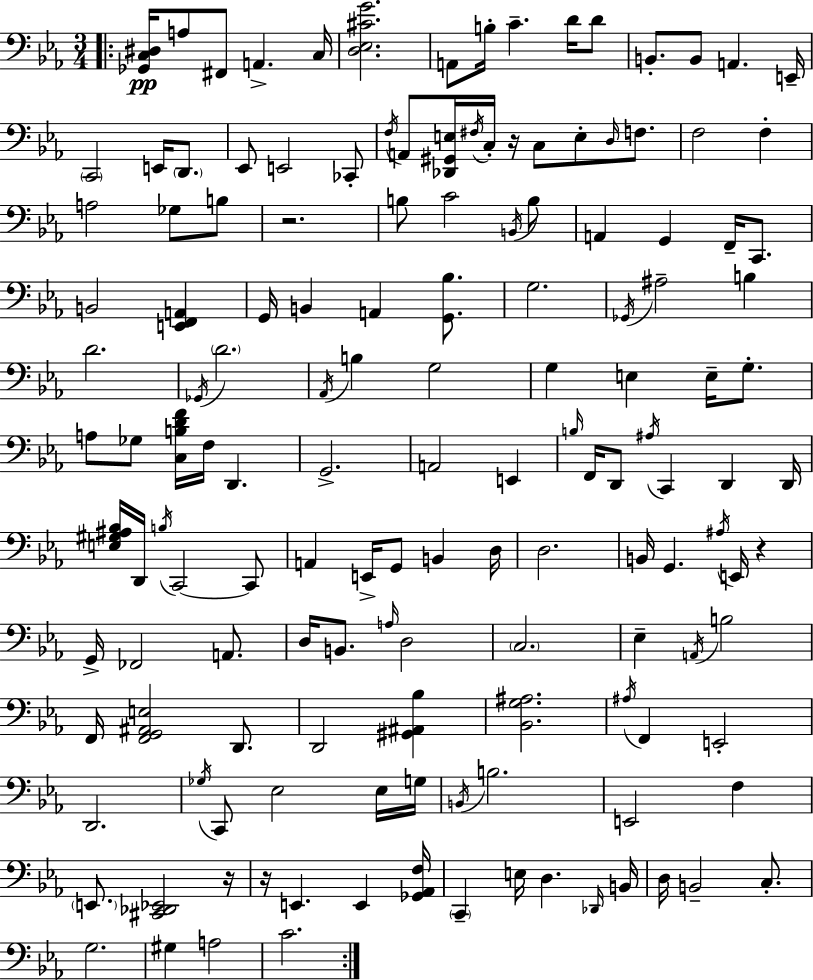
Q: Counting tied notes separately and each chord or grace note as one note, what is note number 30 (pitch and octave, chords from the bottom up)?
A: F3